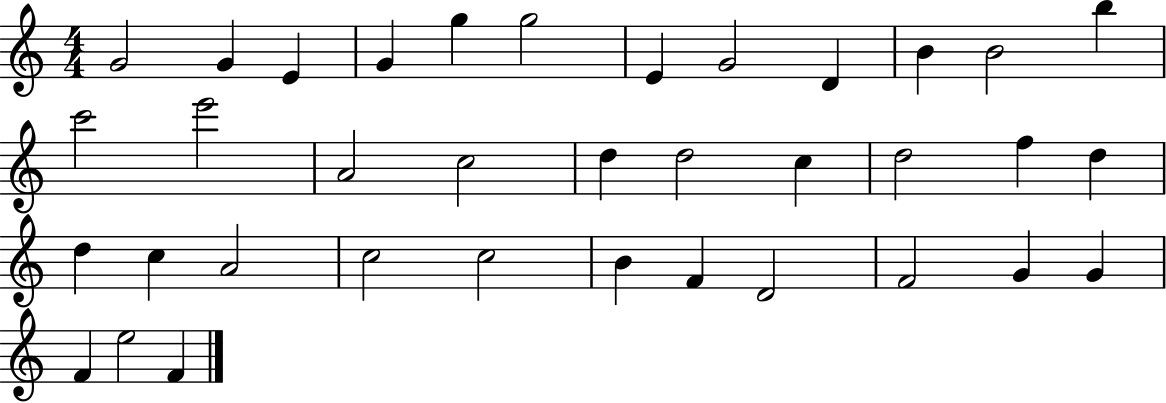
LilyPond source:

{
  \clef treble
  \numericTimeSignature
  \time 4/4
  \key c \major
  g'2 g'4 e'4 | g'4 g''4 g''2 | e'4 g'2 d'4 | b'4 b'2 b''4 | \break c'''2 e'''2 | a'2 c''2 | d''4 d''2 c''4 | d''2 f''4 d''4 | \break d''4 c''4 a'2 | c''2 c''2 | b'4 f'4 d'2 | f'2 g'4 g'4 | \break f'4 e''2 f'4 | \bar "|."
}